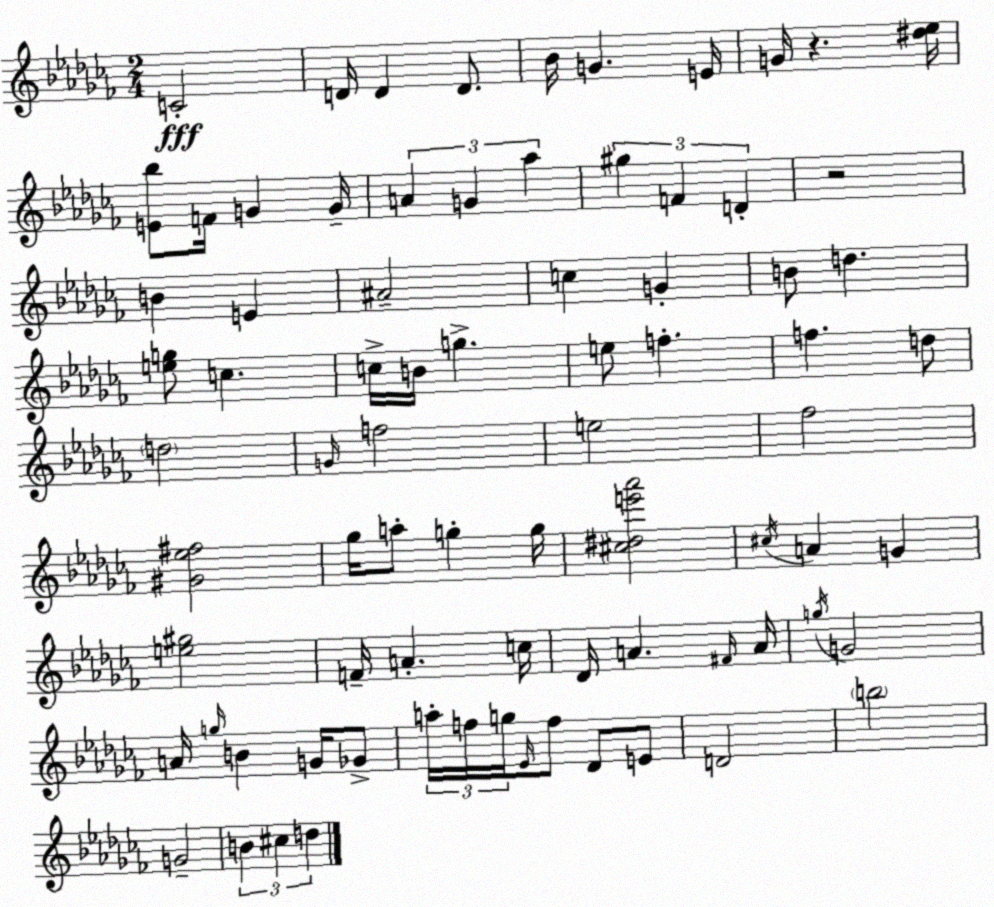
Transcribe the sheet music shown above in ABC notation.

X:1
T:
M:2/4
L:1/8
K:Abm
!fff!.=C4 | =D/2 =D2 =D3/2 | B/2 =G3 =E/2 | =G/2 z3 [^de]/2 |
[=Eb] =F/2 =G2 !tenuto!=G/2 | (3=A2 =G2 _a2 | (3^g2 =F2 .=D2 | z4 |
=B2 =E2 | !tenuto!^A4 | =c2 .=G2 | =B =d3 |
[=e=g] =c3 | !accent!=c/2 =B/2 !accent!=g3 | =e .=f3 | =f3 =d |
=d4 | {=G/2} =f4 | =e4 | f4 |
[^Ge^f]4 | g/2 .=a .=g2 =g/2 | [^c^d=e'a']4 | {/^c/2} =A2 =G2 |
[=e^g]4 | !tenuto!=F/2 .=A3 =c/2 | D/2 =A3 {^F/2} =A/2 | {/=g/2} =G4 |
=A/2 {=g/2} =B2 =G/2 !accent!_G | (3.=a/2 =f/2 =g/2 {E/2} =f D =E | =D4 | =b4 |
!tenuto!=G4 | (3=B2 ^c2 =d2 |]